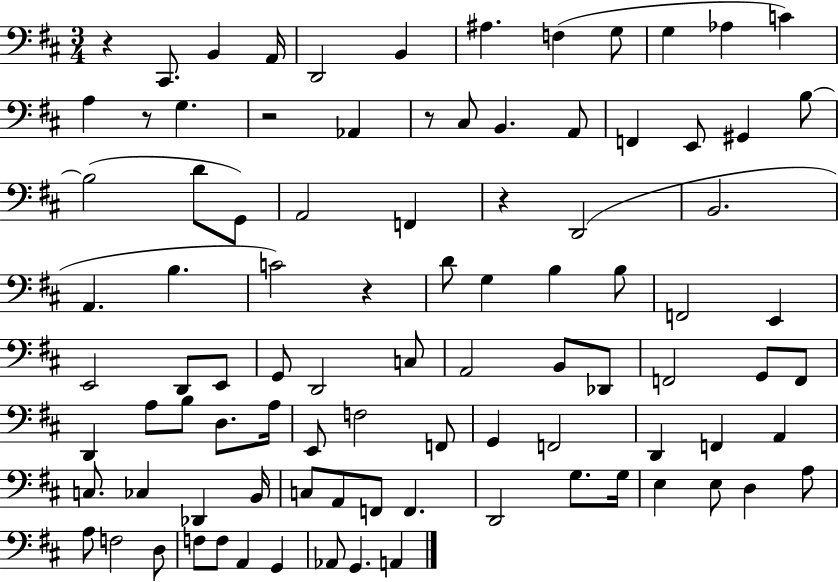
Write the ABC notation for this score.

X:1
T:
M:3/4
L:1/8
K:D clef=bass
z2 C,,3/2 B,,2 A,,/2 | D,,4 B,,2 | ^A,3 (=F,2 G, | G,2 _A,2 =C2) |
A,2 z G,3 | z4 _A,,2 | z C, B,,3 A,, | =F,,2 E,, ^G,,2 B,- |
(B,4 D G,,) | A,,4 =F,,2 | z2 (D,,4 | B,,6 |
A,,3 B,3 | =C4) z2 | D G,2 B,2 B, | =F,,4 E,,2 |
E,,4 D,, E,, | G,, D,,4 =C, | A,,4 B,, _D,, | =F,,4 G,, =F,, |
D,,2 A, B, D,3/2 A,/2 | E,, =F,4 =F,, | G,,2 =F,,4 | D,,2 =F,,2 A,,2 |
=C,3/2 _C,2 _D,,2 B,,/2 | =C, A,, =F,, =F,,3 | D,,4 G,3/2 G,/2 | E,2 E, D,2 A, |
A, =F,4 D, | =F, =F, A,,2 G,,2 | _A,, G,,3 =A,,2 |]